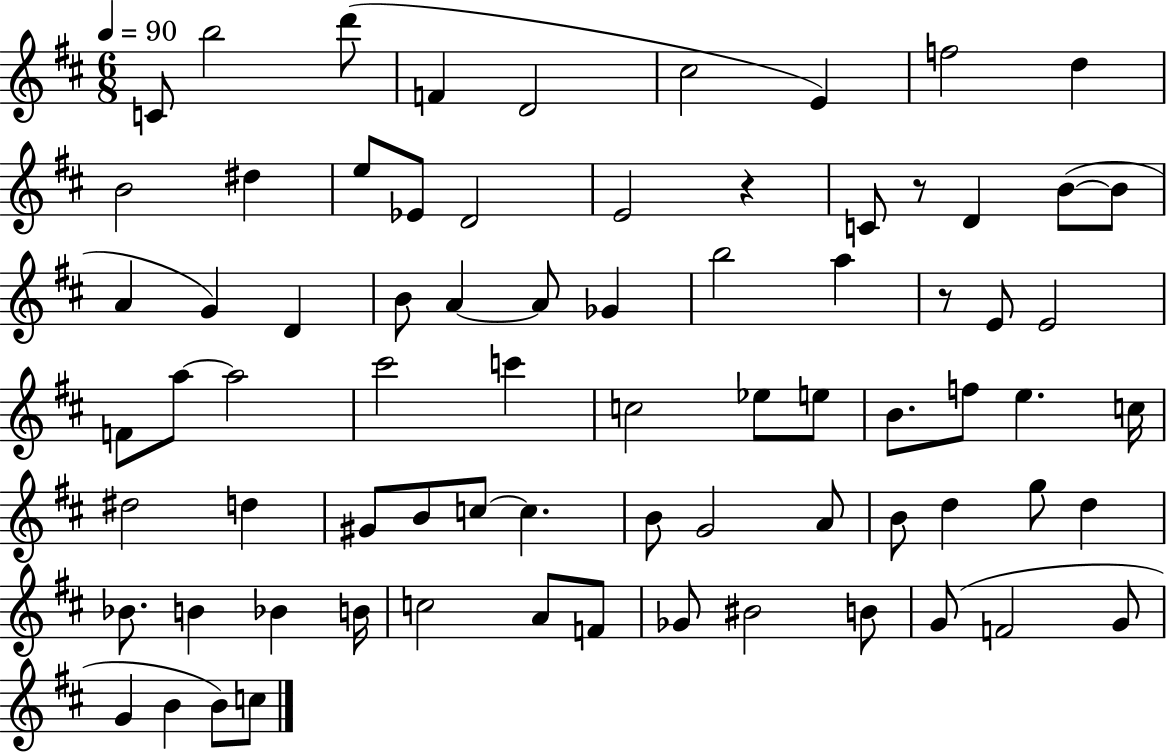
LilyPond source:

{
  \clef treble
  \numericTimeSignature
  \time 6/8
  \key d \major
  \tempo 4 = 90
  c'8 b''2 d'''8( | f'4 d'2 | cis''2 e'4) | f''2 d''4 | \break b'2 dis''4 | e''8 ees'8 d'2 | e'2 r4 | c'8 r8 d'4 b'8~( b'8 | \break a'4 g'4) d'4 | b'8 a'4~ a'8 ges'4 | b''2 a''4 | r8 e'8 e'2 | \break f'8 a''8~ a''2 | cis'''2 c'''4 | c''2 ees''8 e''8 | b'8. f''8 e''4. c''16 | \break dis''2 d''4 | gis'8 b'8 c''8~ c''4. | b'8 g'2 a'8 | b'8 d''4 g''8 d''4 | \break bes'8. b'4 bes'4 b'16 | c''2 a'8 f'8 | ges'8 bis'2 b'8 | g'8( f'2 g'8 | \break g'4 b'4 b'8) c''8 | \bar "|."
}